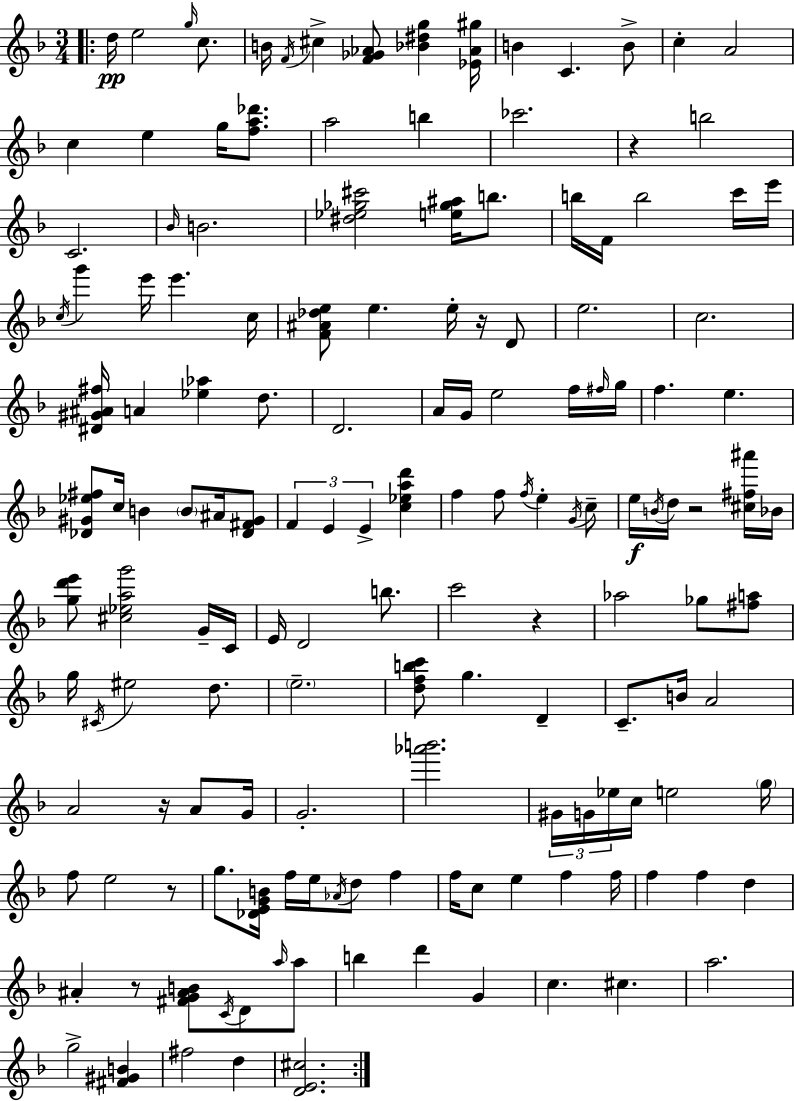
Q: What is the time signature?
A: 3/4